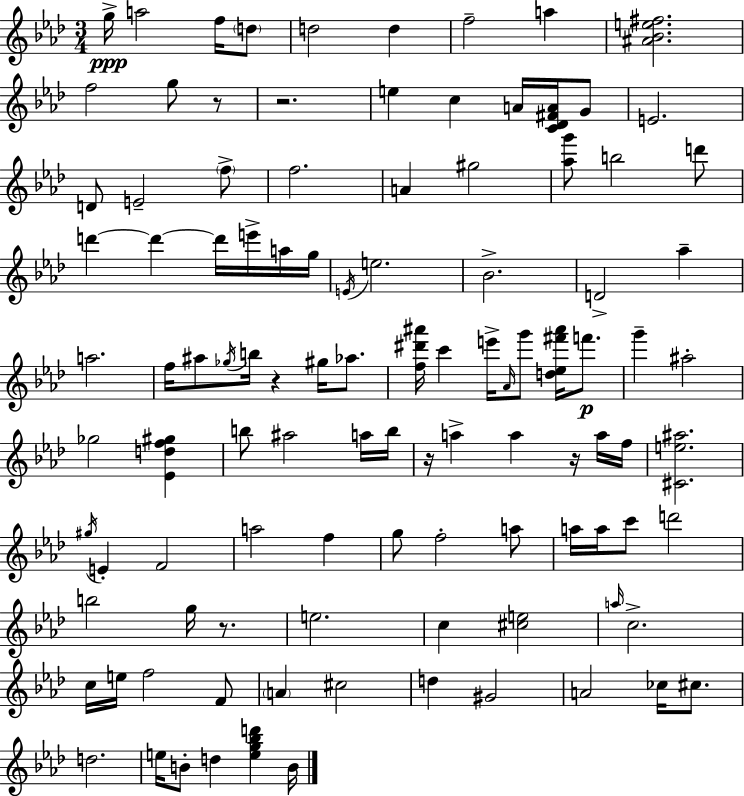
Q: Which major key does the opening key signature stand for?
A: Ab major